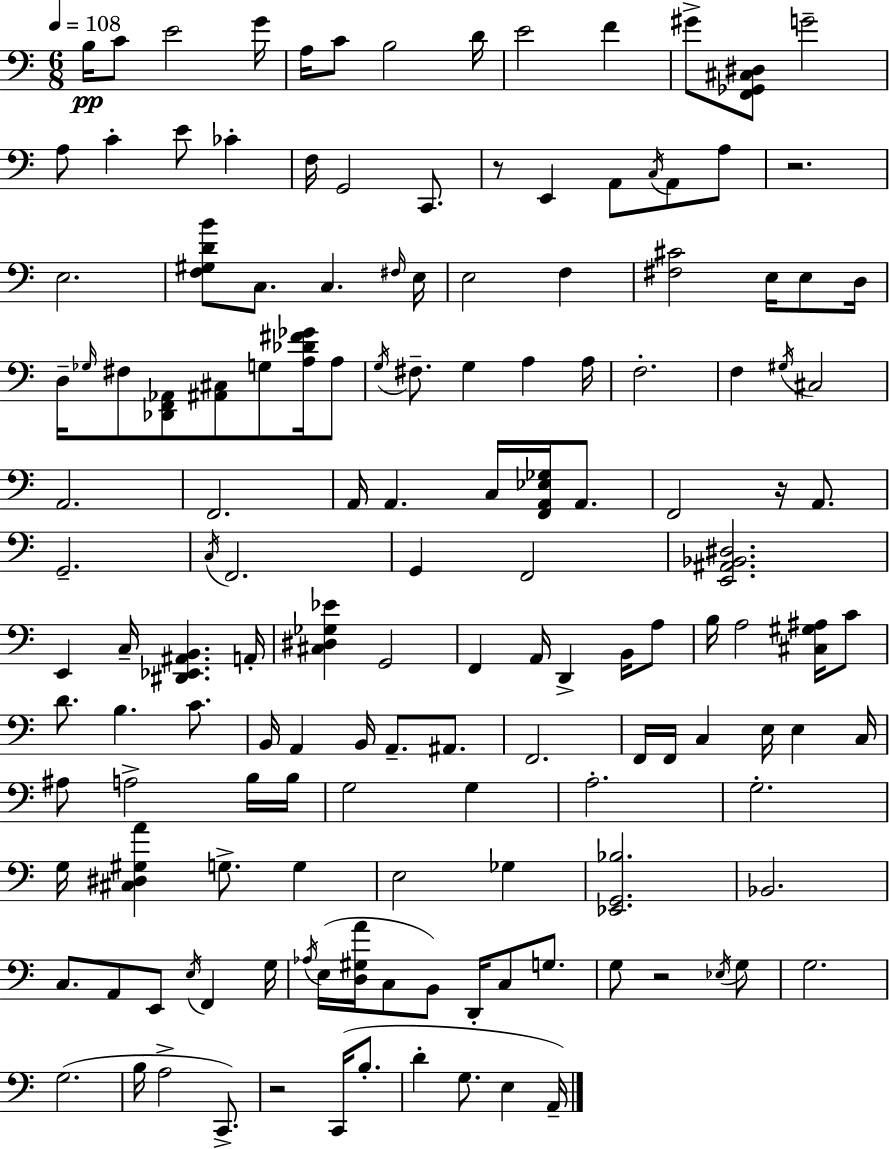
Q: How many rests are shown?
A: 5